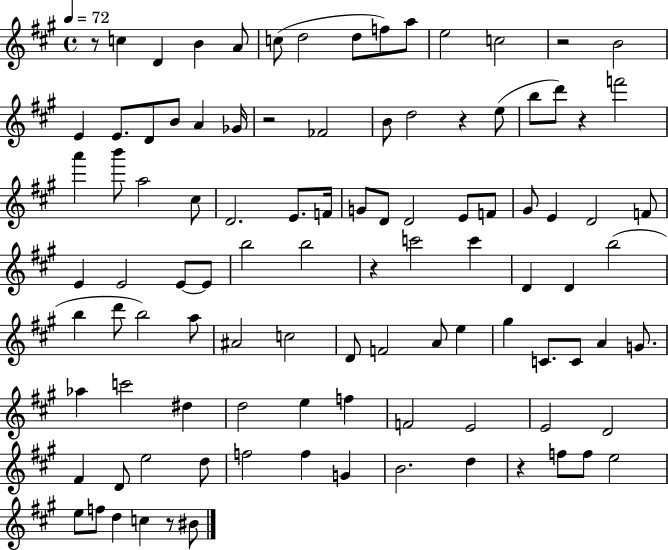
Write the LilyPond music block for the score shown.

{
  \clef treble
  \time 4/4
  \defaultTimeSignature
  \key a \major
  \tempo 4 = 72
  r8 c''4 d'4 b'4 a'8 | c''8( d''2 d''8 f''8) a''8 | e''2 c''2 | r2 b'2 | \break e'4 e'8. d'8 b'8 a'4 ges'16 | r2 fes'2 | b'8 d''2 r4 e''8( | b''8 d'''8) r4 f'''2 | \break a'''4 b'''8 a''2 cis''8 | d'2. e'8. f'16 | g'8 d'8 d'2 e'8 f'8 | gis'8 e'4 d'2 f'8 | \break e'4 e'2 e'8~ e'8 | b''2 b''2 | r4 c'''2 c'''4 | d'4 d'4 b''2( | \break b''4 d'''8 b''2) a''8 | ais'2 c''2 | d'8 f'2 a'8 e''4 | gis''4 c'8. c'8 a'4 g'8. | \break aes''4 c'''2 dis''4 | d''2 e''4 f''4 | f'2 e'2 | e'2 d'2 | \break fis'4 d'8 e''2 d''8 | f''2 f''4 g'4 | b'2. d''4 | r4 f''8 f''8 e''2 | \break e''8 f''8 d''4 c''4 r8 bis'8 | \bar "|."
}